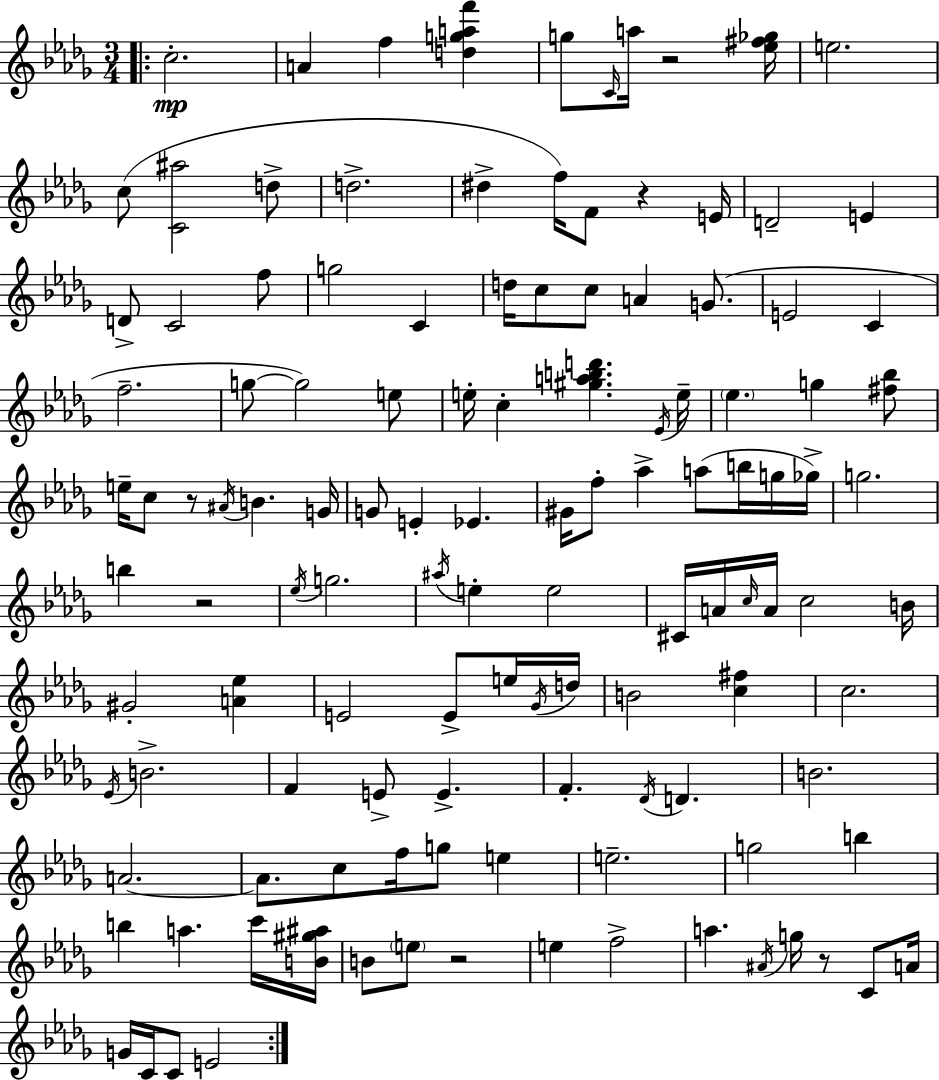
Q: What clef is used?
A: treble